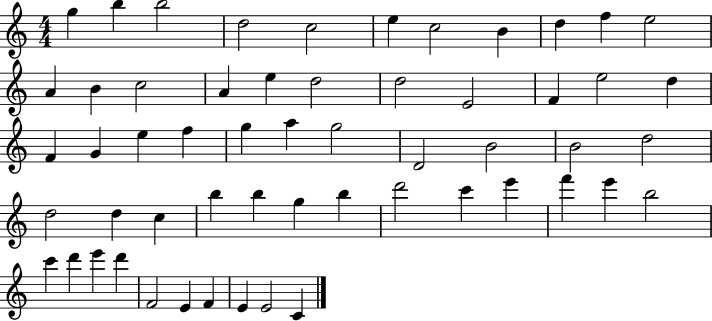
{
  \clef treble
  \numericTimeSignature
  \time 4/4
  \key c \major
  g''4 b''4 b''2 | d''2 c''2 | e''4 c''2 b'4 | d''4 f''4 e''2 | \break a'4 b'4 c''2 | a'4 e''4 d''2 | d''2 e'2 | f'4 e''2 d''4 | \break f'4 g'4 e''4 f''4 | g''4 a''4 g''2 | d'2 b'2 | b'2 d''2 | \break d''2 d''4 c''4 | b''4 b''4 g''4 b''4 | d'''2 c'''4 e'''4 | f'''4 e'''4 b''2 | \break c'''4 d'''4 e'''4 d'''4 | f'2 e'4 f'4 | e'4 e'2 c'4 | \bar "|."
}